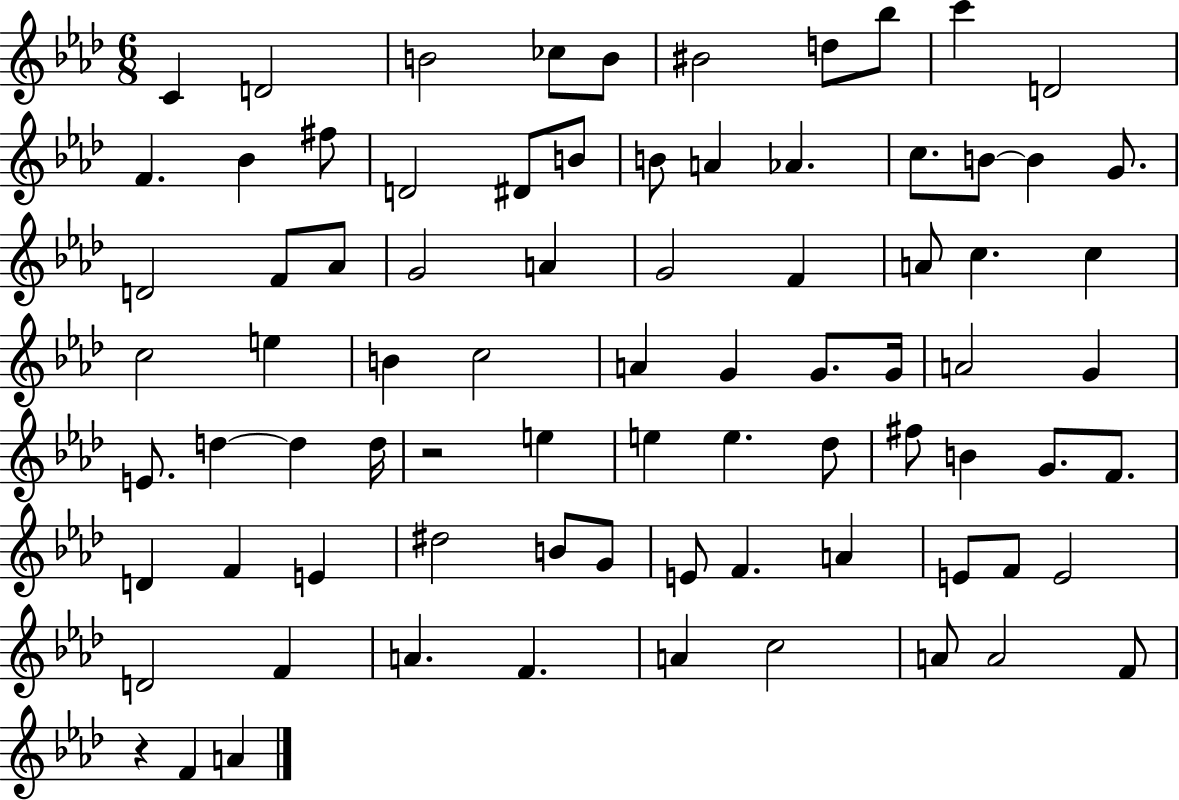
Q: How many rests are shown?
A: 2